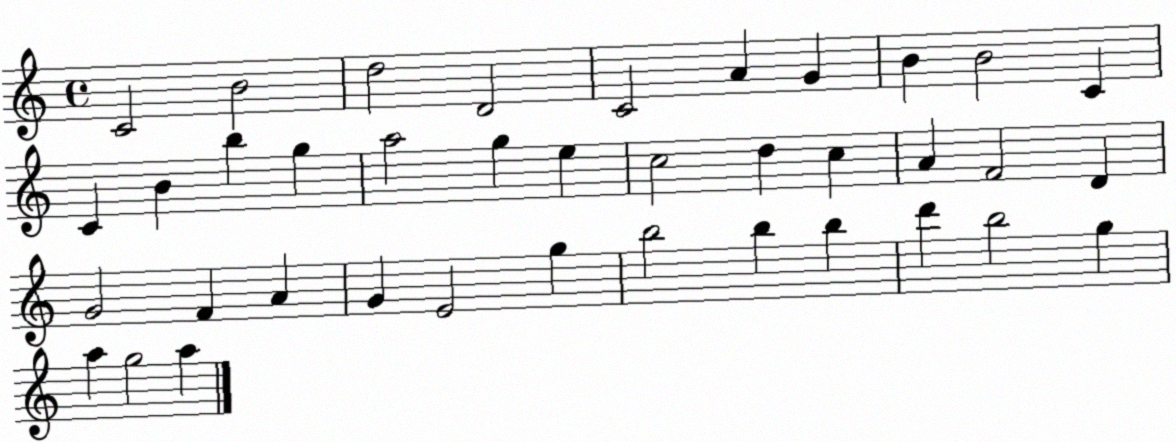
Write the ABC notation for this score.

X:1
T:
M:C
L:1/8
K:C
C4 B4 | d4 D4 | C4 A2 G2 | B2 B4 C2 |
C2 B2 b2 g2 | a4 g2 e2 | c4 d2 c2 | A2 F4 D2 |
G4 F2 A2 | G2 E4 g2 | b4 b2 b2 | d'2 b4 g2 |
a2 g4 a2 |]